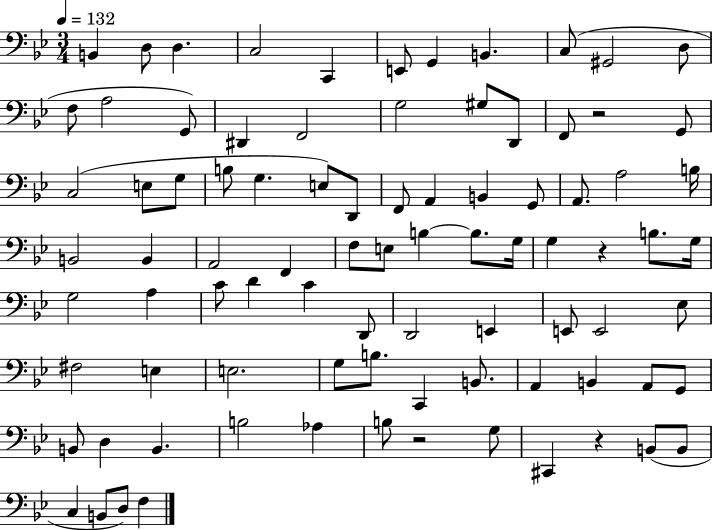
X:1
T:
M:3/4
L:1/8
Q:1/4=132
K:Bb clef=bass
=B,,2 D, D,3 | C,4 C,,2 | =E,, G,,2 =B,,3 | (C, ^G,,4 D, |
F, A,4 G,,) | ^D,,2 F,,4 | G,4 ^G, D,, | F,, z4 G,, |
(C,4 =E, G, | =B, G,3 =E,) D,, | F,, A,,2 =B,,2 G,, | A,,3/2 A,4 =B,/2 |
=B,,4 =B,,2 | A,,4 F,,2 | F, =E, =B,2- =B,3/2 G,/2 | G,2 z2 =B,3/2 G,/2 |
G,4 A,2 | C D2 C2 D,, | D,,4 =E,,2 | =E,, =E,,4 _E, |
^F,4 =E,2 | =E,6 | G, =B,3/2 C,,2 =B,,3/2 | A,,2 =B,,2 A,, G,, |
=B,, D,2 =B,,3 | =B,4 _A,2 | =B, z4 G, | ^C,,2 z2 (=B,, =B,, |
C,2 =B,, D,) F,2 |]